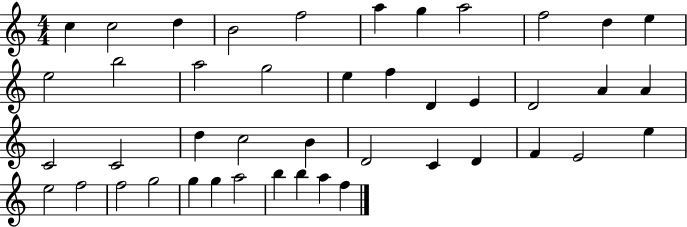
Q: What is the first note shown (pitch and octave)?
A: C5